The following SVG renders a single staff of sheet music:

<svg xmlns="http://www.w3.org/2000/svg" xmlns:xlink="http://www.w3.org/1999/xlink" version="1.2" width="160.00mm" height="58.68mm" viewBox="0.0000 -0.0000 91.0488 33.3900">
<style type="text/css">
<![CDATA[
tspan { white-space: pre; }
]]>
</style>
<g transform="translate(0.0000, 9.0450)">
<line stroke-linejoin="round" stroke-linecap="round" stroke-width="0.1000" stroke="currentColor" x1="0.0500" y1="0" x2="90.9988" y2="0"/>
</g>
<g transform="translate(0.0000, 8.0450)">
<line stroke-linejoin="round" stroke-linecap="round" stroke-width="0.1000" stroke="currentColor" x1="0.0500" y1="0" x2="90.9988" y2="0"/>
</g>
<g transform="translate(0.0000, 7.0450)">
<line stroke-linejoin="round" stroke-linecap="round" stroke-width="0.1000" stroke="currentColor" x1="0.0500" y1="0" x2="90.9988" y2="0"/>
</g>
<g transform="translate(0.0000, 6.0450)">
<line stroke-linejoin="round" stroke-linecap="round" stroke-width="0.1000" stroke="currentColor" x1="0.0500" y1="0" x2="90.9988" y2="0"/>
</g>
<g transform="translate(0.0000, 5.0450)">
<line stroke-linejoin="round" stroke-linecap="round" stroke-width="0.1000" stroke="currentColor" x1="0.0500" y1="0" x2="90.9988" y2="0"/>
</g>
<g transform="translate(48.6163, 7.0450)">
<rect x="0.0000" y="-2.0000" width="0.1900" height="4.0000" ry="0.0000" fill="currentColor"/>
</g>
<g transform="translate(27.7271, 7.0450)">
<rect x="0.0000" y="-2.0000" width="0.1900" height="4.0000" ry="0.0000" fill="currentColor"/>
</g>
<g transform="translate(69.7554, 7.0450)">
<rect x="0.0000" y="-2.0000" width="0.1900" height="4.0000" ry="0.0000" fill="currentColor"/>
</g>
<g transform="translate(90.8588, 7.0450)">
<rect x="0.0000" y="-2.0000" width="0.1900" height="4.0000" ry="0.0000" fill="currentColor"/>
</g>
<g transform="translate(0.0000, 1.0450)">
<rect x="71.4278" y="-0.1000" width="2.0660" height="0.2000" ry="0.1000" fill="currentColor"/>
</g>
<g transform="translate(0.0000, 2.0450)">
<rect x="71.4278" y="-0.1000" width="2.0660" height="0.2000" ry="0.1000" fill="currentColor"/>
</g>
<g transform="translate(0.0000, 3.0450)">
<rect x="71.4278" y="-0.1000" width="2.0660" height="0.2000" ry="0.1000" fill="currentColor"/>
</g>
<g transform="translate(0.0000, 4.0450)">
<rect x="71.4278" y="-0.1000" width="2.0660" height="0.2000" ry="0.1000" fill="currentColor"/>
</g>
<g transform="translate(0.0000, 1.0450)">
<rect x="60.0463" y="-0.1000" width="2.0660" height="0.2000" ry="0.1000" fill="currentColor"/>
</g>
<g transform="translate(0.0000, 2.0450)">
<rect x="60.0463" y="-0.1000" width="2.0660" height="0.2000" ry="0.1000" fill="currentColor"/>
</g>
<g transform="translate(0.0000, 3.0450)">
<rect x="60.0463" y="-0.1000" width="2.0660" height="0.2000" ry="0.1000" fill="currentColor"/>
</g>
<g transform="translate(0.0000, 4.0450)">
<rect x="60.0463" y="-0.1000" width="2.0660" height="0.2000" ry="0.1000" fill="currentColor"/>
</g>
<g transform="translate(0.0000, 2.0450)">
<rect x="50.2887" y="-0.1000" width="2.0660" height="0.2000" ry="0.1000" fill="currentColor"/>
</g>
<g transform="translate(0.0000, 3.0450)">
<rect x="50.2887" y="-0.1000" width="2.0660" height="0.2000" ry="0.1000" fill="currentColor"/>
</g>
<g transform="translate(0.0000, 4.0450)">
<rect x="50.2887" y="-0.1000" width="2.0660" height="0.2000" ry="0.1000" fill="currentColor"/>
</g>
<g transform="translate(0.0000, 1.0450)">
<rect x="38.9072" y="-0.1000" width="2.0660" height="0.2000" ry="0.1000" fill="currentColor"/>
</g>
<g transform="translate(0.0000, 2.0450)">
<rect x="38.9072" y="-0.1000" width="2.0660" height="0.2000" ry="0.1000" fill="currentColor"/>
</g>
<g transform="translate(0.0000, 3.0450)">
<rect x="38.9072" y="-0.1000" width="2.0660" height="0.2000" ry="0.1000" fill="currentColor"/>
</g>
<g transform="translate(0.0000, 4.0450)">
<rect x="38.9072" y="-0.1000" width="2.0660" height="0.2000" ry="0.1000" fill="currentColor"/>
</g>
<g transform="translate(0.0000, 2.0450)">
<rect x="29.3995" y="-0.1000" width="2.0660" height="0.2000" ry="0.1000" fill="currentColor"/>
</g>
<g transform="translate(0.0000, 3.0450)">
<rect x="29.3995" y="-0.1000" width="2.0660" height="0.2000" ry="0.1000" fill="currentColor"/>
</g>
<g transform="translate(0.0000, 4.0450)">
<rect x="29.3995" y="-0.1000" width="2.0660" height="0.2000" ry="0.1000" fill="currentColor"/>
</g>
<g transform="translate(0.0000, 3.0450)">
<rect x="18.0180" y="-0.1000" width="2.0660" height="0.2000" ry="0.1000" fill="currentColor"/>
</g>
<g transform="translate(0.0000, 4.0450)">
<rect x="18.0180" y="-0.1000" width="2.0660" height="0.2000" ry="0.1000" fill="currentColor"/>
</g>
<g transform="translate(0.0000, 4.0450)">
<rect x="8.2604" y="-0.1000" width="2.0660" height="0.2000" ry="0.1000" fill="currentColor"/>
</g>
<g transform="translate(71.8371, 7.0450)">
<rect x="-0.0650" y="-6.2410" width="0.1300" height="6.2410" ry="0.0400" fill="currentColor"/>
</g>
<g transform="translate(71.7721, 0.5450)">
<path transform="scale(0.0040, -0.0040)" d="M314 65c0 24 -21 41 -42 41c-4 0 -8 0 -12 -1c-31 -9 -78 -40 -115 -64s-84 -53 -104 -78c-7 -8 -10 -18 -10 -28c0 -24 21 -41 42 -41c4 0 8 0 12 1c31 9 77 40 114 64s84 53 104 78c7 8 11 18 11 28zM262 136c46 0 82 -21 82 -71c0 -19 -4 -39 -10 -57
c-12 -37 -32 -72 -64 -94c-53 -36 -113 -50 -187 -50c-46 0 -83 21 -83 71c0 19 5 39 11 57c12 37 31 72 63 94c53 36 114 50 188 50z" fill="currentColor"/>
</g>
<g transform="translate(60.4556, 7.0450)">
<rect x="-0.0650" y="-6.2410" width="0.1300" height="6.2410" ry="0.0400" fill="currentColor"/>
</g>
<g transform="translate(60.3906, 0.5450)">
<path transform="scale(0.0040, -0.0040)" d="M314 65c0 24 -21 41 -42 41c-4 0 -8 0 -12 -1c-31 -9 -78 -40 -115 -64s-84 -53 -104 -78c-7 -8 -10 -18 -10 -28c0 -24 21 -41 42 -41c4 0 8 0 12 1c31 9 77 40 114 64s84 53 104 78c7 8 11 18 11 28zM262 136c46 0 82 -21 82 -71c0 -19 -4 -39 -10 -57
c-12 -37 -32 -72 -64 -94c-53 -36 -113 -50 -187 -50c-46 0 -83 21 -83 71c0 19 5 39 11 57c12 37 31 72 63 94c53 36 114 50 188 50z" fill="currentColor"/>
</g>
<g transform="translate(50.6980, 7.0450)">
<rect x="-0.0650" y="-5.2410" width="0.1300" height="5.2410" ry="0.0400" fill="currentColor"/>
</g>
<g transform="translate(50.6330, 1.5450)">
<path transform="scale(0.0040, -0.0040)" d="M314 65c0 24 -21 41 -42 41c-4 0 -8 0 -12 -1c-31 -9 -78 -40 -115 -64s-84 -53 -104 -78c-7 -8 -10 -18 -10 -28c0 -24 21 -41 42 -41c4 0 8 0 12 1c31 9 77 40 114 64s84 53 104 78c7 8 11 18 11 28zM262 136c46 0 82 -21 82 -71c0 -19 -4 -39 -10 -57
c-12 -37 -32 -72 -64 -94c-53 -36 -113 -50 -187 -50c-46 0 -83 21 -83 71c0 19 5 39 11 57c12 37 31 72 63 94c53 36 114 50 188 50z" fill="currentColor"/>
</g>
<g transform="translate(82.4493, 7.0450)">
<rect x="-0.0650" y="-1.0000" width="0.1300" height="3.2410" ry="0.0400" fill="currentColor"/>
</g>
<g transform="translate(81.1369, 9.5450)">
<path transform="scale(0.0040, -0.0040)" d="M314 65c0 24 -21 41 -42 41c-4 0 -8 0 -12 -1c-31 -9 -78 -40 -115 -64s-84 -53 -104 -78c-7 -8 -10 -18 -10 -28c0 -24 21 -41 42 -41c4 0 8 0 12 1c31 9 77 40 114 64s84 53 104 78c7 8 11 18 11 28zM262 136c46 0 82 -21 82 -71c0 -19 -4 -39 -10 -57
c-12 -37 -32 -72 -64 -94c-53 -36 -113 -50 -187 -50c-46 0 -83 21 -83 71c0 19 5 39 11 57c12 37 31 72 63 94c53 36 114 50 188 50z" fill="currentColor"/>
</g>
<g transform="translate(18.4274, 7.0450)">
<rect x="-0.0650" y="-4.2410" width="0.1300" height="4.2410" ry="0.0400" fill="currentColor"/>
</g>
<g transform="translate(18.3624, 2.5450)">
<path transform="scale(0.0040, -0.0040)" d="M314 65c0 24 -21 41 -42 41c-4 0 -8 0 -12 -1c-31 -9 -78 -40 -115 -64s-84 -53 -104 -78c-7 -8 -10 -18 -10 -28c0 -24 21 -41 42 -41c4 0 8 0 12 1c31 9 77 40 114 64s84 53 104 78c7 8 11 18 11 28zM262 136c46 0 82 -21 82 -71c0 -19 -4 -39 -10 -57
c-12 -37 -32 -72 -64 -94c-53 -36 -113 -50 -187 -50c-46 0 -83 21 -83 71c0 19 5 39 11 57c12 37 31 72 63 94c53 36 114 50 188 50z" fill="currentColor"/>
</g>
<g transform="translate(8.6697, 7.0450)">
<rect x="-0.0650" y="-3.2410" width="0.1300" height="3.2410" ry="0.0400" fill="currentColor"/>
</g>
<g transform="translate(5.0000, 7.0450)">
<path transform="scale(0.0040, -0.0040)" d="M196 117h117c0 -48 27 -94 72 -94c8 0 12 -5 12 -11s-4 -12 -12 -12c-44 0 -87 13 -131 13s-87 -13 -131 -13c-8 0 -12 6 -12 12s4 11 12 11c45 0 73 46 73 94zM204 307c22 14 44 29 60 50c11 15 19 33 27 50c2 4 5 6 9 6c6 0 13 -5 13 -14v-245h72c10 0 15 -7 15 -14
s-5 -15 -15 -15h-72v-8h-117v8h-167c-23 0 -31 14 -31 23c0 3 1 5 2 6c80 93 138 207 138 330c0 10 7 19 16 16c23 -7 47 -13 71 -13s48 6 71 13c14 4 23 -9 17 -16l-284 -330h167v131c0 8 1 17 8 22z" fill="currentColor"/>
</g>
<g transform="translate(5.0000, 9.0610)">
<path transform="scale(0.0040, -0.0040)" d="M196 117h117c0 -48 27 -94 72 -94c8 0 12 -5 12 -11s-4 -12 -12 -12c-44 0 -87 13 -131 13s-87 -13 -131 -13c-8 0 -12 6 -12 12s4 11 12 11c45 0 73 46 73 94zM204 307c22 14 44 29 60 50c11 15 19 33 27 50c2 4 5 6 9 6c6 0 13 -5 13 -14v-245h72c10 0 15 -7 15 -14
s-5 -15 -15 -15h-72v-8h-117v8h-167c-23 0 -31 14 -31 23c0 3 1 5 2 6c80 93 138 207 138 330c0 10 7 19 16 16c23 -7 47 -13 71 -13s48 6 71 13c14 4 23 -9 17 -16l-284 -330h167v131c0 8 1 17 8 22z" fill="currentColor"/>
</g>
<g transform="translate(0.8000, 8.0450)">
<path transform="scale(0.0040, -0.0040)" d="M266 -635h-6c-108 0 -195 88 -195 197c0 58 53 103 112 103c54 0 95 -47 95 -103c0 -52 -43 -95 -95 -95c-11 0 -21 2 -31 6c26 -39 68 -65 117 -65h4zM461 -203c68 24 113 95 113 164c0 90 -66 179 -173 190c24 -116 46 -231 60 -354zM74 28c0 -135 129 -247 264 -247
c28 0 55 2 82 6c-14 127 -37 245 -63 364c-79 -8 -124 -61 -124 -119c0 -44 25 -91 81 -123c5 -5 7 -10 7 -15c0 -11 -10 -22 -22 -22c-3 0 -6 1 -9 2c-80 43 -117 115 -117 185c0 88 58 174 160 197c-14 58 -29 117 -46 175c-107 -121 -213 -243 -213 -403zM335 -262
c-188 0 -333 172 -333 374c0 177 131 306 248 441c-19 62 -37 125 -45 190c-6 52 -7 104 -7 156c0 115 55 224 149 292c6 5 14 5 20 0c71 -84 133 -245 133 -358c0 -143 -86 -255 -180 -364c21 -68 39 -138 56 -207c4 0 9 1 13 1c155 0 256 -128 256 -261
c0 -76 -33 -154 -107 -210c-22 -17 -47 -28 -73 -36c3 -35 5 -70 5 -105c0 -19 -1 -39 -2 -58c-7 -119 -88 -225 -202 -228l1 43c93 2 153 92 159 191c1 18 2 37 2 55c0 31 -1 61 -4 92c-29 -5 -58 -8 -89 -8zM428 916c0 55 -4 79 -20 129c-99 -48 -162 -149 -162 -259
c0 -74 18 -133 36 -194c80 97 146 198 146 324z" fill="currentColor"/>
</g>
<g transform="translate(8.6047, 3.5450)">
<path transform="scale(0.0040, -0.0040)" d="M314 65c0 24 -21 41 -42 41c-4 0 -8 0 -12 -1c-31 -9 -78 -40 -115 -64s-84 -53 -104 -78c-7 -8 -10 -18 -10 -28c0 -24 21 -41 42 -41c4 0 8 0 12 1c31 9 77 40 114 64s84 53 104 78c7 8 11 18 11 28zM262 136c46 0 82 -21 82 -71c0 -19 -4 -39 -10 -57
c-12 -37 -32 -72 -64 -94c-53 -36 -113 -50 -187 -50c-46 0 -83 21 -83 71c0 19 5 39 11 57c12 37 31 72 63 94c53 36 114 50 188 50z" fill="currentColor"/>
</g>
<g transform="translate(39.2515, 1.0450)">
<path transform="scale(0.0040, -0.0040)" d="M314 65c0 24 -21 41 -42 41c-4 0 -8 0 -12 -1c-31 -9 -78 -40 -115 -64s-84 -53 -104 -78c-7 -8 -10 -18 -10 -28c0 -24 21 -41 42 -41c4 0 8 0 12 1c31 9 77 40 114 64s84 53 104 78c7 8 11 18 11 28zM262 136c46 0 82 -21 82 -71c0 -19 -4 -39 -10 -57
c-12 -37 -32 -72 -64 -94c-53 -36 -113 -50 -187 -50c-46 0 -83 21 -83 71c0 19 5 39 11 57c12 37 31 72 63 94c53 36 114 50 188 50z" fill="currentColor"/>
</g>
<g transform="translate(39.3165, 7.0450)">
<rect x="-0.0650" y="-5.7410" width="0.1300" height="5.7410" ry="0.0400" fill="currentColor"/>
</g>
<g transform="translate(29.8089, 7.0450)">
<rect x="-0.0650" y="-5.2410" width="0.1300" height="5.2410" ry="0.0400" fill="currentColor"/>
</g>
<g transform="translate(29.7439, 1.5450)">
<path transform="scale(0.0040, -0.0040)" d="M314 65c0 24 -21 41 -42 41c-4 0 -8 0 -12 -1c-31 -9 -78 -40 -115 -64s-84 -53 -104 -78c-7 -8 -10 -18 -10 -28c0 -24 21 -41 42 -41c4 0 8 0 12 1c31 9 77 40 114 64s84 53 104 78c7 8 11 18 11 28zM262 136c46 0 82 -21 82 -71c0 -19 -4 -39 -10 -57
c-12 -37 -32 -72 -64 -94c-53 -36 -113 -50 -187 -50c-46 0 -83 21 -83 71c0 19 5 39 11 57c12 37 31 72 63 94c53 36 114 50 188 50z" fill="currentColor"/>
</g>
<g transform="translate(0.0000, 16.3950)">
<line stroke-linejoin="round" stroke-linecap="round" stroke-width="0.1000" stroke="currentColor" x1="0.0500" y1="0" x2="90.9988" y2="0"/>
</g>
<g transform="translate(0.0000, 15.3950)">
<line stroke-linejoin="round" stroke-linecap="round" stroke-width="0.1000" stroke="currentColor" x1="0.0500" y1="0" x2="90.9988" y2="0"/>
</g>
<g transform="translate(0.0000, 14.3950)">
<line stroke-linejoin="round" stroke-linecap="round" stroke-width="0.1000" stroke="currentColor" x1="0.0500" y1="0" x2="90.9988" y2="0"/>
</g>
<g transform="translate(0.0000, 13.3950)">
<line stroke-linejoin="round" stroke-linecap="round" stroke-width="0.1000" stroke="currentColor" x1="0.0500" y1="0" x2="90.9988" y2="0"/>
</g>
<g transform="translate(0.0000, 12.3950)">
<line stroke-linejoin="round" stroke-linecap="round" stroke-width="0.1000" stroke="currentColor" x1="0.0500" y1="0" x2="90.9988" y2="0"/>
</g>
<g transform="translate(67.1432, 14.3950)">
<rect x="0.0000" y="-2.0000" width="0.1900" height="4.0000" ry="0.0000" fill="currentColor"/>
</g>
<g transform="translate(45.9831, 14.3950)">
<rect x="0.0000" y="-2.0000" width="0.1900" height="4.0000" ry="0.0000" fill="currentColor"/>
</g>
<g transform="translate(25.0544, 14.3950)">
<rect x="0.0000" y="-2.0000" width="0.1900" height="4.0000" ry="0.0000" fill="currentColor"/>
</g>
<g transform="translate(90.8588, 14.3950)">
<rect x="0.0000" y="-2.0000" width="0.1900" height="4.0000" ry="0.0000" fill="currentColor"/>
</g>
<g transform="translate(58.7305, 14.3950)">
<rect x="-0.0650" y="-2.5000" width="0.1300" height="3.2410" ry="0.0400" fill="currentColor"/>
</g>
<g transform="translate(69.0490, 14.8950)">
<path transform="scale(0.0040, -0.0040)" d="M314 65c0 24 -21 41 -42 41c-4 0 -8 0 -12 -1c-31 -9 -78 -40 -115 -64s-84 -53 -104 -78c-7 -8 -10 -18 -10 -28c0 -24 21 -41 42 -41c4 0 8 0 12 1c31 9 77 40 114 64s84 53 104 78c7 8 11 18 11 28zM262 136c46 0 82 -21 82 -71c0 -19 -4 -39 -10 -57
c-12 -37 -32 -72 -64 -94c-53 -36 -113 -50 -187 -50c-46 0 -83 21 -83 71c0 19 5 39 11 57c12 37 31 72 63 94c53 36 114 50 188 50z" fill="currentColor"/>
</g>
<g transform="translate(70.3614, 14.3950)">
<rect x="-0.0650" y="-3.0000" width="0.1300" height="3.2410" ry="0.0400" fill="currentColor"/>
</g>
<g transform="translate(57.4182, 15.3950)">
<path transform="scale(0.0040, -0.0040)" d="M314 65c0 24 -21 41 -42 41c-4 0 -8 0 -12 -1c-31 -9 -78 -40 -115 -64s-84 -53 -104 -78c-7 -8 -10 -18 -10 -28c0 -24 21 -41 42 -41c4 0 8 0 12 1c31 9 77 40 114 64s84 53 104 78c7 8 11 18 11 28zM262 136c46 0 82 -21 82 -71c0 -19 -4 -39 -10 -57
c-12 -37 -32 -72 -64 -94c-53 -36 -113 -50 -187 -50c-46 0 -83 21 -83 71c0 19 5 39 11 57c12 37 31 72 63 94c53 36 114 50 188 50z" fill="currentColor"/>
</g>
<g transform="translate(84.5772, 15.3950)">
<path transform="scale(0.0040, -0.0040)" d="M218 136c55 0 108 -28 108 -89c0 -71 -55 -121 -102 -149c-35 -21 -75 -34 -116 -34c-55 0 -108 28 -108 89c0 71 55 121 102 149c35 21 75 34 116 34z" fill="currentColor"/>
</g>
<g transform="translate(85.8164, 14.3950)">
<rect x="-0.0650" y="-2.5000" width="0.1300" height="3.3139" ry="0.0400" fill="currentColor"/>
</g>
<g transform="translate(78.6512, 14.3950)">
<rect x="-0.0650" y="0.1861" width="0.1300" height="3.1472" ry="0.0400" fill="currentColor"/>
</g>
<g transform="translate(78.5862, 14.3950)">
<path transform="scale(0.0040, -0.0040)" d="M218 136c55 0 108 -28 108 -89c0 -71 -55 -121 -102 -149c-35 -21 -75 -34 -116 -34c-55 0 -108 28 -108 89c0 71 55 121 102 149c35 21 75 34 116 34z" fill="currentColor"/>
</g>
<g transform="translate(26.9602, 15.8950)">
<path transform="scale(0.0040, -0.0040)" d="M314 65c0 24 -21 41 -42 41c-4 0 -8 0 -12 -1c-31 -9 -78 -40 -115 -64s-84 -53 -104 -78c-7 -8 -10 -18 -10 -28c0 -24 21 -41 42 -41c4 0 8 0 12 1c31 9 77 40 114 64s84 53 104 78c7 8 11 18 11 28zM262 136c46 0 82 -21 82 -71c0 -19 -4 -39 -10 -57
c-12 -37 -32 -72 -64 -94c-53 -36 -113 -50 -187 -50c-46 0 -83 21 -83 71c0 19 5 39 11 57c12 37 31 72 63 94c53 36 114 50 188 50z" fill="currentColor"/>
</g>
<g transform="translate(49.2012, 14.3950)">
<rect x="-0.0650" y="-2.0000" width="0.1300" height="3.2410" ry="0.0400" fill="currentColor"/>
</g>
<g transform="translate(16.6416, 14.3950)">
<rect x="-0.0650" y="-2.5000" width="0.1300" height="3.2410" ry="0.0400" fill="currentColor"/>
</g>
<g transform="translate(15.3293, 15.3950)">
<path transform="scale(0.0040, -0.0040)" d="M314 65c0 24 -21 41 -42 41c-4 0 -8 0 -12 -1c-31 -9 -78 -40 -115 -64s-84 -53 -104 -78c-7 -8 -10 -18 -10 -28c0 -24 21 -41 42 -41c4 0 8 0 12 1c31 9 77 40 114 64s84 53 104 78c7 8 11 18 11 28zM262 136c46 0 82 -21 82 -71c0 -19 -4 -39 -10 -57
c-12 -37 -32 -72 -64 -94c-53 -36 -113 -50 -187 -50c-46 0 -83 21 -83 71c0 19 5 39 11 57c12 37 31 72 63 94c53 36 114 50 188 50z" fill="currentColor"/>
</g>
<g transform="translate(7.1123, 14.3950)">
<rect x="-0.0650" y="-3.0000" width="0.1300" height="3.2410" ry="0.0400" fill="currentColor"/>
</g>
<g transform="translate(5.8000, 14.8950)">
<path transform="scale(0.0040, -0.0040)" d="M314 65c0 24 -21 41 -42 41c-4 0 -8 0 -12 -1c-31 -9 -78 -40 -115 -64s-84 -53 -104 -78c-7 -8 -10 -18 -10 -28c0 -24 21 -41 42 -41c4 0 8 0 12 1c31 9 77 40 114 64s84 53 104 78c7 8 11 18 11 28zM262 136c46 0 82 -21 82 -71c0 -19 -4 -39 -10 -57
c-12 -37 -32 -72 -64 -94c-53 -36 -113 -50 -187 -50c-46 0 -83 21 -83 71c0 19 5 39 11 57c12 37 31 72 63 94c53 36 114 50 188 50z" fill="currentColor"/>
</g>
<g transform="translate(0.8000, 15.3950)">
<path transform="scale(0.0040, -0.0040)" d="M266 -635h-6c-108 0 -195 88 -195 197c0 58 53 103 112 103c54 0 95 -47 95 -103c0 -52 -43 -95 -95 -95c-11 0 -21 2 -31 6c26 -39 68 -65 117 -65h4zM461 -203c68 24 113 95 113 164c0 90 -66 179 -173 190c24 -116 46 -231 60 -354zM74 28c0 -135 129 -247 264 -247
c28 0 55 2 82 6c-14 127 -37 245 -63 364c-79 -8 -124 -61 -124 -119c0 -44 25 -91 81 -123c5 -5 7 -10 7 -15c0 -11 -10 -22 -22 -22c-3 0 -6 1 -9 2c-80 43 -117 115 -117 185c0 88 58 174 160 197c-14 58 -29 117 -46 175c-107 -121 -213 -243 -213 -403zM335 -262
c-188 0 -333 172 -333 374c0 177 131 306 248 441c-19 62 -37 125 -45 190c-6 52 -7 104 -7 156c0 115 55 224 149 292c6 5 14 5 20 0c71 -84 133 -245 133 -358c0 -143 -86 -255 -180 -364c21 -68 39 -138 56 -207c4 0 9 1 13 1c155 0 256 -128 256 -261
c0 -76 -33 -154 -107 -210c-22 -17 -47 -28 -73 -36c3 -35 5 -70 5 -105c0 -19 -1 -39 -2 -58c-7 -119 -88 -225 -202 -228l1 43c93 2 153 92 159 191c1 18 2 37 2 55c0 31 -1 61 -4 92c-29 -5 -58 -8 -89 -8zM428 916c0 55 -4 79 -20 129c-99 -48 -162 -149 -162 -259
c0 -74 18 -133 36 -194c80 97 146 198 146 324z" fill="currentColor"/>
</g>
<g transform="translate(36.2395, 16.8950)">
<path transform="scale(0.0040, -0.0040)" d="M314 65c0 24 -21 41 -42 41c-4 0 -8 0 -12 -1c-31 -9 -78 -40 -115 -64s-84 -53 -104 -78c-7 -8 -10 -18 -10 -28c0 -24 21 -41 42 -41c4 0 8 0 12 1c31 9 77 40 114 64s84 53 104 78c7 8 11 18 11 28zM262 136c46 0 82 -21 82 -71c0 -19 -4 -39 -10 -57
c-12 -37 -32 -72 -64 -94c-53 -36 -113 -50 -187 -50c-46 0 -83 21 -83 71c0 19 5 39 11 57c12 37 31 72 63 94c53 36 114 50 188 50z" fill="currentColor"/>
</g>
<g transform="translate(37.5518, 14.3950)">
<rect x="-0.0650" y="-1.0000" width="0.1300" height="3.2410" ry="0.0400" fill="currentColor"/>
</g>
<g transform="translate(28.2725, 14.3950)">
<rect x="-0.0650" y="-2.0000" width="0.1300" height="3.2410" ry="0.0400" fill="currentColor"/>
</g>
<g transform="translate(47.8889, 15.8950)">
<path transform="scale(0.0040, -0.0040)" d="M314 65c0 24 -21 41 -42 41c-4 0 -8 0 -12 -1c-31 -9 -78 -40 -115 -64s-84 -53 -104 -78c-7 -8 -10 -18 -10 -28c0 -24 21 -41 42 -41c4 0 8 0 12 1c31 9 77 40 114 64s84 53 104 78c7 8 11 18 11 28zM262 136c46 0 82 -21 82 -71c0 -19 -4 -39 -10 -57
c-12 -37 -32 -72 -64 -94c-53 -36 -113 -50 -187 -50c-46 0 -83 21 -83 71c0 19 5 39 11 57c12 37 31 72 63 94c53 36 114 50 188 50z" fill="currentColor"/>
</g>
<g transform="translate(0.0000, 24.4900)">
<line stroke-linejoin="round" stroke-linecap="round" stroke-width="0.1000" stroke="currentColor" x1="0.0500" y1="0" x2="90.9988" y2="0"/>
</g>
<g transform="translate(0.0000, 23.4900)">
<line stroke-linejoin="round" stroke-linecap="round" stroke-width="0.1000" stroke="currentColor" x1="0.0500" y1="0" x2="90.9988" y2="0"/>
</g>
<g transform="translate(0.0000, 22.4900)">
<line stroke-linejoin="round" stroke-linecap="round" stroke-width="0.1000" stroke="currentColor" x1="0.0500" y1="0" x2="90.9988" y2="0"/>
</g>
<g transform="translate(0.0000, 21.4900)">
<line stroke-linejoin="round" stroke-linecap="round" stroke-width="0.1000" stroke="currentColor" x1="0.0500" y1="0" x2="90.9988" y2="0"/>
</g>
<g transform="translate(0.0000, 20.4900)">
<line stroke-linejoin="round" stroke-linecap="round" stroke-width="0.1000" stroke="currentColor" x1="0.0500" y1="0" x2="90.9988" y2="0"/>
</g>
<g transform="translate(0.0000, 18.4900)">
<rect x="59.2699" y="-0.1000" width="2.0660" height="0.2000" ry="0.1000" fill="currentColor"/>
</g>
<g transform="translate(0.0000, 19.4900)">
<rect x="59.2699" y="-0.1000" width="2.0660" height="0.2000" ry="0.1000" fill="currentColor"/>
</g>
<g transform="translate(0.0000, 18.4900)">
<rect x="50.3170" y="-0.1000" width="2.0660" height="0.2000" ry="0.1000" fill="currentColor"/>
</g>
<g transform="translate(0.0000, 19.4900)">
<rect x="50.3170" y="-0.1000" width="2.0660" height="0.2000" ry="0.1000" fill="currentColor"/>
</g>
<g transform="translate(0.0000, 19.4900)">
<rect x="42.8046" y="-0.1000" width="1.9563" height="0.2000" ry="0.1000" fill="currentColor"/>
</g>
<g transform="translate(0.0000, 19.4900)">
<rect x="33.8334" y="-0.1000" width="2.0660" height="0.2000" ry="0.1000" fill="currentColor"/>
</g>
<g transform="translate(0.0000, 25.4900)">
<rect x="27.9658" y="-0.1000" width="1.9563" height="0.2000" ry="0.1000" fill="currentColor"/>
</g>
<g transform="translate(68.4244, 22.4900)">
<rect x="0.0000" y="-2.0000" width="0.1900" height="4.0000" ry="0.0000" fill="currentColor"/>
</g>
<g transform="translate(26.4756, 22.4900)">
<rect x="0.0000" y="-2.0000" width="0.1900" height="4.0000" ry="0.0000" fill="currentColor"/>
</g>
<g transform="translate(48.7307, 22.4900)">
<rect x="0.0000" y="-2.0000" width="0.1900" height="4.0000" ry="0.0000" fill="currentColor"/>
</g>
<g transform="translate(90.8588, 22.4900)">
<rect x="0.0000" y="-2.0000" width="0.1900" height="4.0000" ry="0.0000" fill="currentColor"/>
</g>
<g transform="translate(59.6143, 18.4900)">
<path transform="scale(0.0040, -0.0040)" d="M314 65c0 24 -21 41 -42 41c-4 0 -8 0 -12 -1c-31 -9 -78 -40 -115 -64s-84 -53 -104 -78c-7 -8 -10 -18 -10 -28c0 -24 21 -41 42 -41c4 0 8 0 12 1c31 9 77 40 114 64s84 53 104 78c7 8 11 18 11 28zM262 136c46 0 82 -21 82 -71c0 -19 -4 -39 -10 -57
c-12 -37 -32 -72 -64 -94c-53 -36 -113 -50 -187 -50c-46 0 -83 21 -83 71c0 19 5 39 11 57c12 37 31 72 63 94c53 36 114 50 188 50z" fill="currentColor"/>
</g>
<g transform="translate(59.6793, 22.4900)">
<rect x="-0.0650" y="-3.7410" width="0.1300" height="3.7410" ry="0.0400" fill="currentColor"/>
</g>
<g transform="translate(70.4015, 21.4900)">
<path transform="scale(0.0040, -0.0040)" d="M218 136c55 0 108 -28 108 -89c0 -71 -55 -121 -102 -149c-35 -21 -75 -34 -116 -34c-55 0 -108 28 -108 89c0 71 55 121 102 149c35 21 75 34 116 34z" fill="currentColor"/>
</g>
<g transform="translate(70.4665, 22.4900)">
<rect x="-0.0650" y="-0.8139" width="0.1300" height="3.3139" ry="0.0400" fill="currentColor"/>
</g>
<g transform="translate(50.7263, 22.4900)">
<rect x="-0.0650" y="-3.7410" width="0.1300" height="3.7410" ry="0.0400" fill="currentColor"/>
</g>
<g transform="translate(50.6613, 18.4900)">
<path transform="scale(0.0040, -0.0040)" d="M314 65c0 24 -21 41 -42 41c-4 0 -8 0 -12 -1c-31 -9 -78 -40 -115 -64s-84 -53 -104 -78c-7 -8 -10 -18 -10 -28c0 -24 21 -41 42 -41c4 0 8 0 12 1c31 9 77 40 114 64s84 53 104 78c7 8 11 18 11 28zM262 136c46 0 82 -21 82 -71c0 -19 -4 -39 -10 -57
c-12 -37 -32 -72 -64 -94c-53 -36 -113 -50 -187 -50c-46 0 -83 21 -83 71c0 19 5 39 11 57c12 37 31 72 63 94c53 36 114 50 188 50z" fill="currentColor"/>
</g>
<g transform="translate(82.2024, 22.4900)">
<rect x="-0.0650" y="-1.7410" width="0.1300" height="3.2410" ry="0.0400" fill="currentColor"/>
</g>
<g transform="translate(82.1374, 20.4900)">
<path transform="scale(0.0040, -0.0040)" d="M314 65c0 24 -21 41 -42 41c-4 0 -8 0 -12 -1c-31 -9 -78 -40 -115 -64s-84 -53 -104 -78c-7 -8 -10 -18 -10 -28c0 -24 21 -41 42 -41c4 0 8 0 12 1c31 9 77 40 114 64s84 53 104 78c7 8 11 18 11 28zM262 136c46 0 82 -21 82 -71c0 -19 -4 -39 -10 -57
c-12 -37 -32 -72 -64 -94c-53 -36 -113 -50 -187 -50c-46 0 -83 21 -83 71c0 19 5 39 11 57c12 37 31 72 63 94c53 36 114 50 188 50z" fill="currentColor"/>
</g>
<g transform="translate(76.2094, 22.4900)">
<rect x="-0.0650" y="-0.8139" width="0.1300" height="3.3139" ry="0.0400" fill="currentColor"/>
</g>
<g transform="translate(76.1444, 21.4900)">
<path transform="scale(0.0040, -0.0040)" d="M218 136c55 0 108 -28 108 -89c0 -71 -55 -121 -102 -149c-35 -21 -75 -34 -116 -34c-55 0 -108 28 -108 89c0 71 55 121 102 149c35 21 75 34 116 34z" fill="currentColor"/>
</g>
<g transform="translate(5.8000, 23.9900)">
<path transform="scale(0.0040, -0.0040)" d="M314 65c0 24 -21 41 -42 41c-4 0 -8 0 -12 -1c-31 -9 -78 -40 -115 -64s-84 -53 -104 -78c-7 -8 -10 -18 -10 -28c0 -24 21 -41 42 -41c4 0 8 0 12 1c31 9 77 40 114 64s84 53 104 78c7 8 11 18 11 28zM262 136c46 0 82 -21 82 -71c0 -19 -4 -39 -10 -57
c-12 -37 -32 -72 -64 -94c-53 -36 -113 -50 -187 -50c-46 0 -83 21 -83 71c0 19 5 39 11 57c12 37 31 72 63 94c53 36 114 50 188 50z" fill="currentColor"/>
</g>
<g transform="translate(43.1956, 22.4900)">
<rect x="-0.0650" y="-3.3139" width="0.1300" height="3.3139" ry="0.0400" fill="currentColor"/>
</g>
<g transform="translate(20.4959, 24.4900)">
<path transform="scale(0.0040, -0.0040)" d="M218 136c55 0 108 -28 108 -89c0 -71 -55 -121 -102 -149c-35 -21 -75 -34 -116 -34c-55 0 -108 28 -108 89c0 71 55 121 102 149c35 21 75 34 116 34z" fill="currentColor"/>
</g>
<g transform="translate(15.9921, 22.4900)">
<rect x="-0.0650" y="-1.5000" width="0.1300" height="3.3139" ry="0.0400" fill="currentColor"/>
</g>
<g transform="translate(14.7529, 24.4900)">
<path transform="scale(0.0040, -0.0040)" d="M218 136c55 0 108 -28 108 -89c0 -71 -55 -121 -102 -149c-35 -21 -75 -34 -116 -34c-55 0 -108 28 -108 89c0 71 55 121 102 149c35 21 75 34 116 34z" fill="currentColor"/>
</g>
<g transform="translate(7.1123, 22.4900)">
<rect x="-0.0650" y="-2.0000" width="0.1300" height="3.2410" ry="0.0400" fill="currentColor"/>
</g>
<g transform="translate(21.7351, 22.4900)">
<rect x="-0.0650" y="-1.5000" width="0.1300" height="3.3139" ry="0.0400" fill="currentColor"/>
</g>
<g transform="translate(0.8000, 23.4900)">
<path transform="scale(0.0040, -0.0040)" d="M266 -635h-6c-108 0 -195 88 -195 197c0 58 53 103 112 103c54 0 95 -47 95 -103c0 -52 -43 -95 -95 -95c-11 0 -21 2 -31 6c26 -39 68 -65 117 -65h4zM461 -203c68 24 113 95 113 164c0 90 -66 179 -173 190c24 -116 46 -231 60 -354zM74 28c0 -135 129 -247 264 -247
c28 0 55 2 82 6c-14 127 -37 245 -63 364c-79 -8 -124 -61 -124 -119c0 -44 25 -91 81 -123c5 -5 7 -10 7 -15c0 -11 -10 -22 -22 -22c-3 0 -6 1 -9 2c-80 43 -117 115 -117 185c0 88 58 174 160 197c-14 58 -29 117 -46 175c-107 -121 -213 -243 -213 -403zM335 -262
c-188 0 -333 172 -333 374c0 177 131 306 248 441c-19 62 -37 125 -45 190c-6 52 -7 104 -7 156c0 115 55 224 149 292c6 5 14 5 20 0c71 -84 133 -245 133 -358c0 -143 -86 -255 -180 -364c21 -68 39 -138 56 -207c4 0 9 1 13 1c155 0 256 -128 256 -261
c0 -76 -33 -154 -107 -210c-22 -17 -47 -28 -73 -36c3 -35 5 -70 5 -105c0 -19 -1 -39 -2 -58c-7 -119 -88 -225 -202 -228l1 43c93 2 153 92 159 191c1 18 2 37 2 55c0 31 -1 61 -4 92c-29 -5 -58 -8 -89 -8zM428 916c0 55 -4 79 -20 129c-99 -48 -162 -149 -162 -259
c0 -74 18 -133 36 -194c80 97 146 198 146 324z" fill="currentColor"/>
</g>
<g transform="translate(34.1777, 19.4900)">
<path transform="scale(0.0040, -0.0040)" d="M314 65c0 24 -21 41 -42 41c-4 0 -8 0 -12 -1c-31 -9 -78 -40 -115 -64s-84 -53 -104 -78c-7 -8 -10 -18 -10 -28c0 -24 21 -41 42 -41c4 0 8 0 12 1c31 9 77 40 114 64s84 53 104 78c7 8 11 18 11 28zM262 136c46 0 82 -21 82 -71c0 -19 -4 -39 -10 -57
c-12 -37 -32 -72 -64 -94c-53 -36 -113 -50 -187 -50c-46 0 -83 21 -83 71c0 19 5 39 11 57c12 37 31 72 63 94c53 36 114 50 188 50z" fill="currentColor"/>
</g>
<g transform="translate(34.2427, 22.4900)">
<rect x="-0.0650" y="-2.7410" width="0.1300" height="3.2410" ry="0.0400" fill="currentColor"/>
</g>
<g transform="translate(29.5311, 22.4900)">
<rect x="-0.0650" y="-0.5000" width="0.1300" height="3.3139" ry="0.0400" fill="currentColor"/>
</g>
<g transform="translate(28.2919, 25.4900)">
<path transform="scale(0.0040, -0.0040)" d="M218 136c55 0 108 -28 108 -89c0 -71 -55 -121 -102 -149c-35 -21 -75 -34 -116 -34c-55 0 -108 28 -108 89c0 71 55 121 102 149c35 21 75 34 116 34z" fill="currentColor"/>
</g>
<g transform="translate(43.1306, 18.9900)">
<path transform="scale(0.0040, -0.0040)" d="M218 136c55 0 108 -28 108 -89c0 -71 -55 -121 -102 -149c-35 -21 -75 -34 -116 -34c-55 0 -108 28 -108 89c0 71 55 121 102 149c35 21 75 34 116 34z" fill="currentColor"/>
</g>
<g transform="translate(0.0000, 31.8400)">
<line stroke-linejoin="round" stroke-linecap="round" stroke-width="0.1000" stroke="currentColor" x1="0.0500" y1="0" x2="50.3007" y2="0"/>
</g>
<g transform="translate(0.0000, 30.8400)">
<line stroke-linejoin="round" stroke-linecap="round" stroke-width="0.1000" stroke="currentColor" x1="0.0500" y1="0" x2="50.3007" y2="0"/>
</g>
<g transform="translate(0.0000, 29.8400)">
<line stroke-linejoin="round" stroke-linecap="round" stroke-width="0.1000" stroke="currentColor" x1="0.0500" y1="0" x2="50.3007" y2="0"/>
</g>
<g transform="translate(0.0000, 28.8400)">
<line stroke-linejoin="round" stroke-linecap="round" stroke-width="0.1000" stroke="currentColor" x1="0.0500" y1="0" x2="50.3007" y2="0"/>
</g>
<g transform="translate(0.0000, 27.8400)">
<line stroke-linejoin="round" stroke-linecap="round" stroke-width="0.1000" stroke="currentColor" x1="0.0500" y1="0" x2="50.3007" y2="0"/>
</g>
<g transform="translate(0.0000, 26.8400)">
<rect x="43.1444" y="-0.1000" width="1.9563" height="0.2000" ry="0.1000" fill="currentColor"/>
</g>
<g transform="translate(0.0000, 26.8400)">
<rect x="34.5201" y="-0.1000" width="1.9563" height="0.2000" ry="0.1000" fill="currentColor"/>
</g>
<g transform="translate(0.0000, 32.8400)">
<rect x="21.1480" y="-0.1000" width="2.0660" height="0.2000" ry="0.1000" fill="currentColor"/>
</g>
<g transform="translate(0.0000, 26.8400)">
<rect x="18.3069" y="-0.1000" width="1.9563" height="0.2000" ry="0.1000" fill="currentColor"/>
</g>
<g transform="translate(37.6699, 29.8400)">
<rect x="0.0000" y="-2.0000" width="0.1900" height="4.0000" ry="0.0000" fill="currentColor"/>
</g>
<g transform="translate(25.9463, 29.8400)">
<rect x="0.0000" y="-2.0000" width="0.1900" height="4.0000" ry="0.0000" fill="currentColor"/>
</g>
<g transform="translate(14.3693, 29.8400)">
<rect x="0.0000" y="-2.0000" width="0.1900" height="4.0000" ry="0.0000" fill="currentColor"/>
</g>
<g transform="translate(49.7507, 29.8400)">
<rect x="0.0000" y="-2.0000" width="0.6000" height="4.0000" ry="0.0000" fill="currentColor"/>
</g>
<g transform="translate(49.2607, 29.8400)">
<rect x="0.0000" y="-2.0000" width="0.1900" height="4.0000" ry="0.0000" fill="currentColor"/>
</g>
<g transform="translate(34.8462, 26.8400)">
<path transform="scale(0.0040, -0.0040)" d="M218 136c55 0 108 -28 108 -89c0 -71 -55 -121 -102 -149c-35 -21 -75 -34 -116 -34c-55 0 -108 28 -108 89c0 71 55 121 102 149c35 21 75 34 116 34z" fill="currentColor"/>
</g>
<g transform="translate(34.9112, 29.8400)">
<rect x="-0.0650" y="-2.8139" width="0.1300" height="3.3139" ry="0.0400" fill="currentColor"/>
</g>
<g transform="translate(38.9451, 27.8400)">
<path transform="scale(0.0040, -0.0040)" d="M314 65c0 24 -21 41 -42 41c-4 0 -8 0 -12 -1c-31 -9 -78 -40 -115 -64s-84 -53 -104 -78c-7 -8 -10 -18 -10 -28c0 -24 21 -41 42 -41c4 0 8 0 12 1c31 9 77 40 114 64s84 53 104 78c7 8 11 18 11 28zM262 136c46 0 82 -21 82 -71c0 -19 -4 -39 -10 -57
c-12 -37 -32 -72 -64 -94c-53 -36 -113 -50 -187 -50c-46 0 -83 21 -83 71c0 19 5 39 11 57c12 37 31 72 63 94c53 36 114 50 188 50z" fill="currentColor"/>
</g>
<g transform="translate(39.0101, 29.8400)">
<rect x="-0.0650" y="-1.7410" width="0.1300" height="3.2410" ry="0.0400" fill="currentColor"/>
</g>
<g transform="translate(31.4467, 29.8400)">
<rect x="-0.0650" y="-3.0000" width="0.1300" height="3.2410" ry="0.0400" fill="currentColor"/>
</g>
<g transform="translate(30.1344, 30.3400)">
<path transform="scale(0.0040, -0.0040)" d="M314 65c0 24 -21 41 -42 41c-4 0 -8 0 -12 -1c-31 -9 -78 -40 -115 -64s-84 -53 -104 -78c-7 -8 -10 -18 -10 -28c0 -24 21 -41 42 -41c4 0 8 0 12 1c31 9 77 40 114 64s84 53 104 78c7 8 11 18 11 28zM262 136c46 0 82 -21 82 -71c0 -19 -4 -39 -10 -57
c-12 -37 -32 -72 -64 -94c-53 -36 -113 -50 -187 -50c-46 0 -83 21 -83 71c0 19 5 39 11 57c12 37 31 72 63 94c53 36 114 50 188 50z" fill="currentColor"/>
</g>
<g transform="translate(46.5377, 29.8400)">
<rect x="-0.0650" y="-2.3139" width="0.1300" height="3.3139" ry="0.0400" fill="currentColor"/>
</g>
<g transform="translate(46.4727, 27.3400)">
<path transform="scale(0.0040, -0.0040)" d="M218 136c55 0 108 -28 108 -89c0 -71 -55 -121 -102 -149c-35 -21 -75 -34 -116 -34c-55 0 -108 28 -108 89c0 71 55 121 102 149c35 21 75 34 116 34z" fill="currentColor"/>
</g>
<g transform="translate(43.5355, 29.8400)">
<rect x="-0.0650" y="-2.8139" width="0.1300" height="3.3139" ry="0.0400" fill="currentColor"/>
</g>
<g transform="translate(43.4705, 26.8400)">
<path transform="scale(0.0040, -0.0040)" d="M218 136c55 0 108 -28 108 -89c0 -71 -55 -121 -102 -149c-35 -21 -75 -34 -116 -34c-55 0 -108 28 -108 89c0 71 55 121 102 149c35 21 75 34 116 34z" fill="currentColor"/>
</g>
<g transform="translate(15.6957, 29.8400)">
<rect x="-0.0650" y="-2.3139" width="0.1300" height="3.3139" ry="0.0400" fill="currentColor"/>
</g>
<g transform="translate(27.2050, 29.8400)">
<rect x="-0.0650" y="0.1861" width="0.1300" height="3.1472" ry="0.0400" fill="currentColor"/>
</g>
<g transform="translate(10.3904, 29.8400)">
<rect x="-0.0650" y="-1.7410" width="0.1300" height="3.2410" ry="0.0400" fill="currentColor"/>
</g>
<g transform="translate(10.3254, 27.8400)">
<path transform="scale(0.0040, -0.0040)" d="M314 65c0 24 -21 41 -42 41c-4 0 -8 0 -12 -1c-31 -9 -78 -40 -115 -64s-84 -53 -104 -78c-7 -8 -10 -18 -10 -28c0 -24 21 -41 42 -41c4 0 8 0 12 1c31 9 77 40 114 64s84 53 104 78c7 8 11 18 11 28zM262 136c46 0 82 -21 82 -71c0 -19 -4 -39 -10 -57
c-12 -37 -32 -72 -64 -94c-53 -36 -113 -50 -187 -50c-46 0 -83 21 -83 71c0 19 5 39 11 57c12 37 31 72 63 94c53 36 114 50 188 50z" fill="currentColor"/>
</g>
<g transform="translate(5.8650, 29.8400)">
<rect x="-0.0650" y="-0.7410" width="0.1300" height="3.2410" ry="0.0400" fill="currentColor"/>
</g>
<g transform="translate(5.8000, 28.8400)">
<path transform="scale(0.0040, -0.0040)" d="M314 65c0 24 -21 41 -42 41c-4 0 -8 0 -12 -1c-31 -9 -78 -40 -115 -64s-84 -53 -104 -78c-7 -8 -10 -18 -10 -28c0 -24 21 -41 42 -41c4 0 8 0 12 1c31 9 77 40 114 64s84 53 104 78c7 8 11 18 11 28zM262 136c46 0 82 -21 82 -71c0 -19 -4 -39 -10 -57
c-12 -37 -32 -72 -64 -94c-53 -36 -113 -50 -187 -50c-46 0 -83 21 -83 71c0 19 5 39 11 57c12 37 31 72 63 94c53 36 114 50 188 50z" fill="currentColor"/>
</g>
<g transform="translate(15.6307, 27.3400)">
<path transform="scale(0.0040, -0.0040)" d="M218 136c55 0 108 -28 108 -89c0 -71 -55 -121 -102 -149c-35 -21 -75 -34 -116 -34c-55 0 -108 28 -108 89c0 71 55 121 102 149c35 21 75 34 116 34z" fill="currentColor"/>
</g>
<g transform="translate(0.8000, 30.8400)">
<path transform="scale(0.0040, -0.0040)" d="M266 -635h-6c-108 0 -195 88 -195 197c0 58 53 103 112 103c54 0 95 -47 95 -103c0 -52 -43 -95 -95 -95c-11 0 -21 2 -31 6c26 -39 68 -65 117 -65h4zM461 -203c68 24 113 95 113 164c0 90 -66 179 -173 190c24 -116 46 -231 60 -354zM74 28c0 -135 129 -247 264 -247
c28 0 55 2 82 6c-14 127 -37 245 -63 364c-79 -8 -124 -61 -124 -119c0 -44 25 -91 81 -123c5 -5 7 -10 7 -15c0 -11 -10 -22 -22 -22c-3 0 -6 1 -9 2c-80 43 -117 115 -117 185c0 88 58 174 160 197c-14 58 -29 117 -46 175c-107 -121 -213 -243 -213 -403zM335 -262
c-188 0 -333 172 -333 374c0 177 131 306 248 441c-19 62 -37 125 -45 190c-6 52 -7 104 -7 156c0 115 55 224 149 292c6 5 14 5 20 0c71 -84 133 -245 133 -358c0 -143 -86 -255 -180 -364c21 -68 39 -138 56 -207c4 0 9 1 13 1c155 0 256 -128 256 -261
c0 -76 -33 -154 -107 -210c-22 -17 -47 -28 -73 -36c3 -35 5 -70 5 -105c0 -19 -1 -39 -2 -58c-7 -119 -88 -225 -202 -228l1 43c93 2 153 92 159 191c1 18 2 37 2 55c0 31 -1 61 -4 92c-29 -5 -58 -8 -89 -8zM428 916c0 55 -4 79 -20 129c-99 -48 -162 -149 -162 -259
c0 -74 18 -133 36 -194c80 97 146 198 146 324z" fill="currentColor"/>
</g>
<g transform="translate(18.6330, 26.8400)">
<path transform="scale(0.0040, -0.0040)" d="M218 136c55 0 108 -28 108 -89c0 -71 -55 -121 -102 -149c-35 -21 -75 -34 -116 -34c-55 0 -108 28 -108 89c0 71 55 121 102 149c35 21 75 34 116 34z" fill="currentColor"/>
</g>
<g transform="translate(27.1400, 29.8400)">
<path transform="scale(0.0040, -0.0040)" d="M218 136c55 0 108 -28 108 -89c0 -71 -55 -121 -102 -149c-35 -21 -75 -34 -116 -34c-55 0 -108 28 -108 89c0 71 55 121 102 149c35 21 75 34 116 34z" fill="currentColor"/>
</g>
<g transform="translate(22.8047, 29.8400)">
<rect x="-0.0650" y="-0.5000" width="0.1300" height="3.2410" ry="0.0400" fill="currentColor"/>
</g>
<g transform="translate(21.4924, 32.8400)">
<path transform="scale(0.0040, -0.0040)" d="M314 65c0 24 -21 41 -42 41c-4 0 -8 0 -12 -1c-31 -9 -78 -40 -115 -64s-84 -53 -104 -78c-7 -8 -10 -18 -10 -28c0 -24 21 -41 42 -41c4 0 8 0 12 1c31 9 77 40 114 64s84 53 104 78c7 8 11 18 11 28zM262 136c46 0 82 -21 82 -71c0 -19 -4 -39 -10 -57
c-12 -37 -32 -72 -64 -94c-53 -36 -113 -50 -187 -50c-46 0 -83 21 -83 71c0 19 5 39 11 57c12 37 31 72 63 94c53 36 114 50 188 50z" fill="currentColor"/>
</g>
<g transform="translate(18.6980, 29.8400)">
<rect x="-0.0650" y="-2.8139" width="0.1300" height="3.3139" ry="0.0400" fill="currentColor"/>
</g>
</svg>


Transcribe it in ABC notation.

X:1
T:
M:4/4
L:1/8
K:C
b4 d'4 | f'4 g'4 | f'4 a'4 | a'4 D4 |
A4 G4 | F4 D4 | F4 G4 | A4 B2 G2 |
F4 E2 E2 | C2 a4 b2 | c'4 c'4 | d2 d2 f4 |
d4 f4 | g2 a2 C4 | B2 A4 a2 | f4 a2 g2 |]